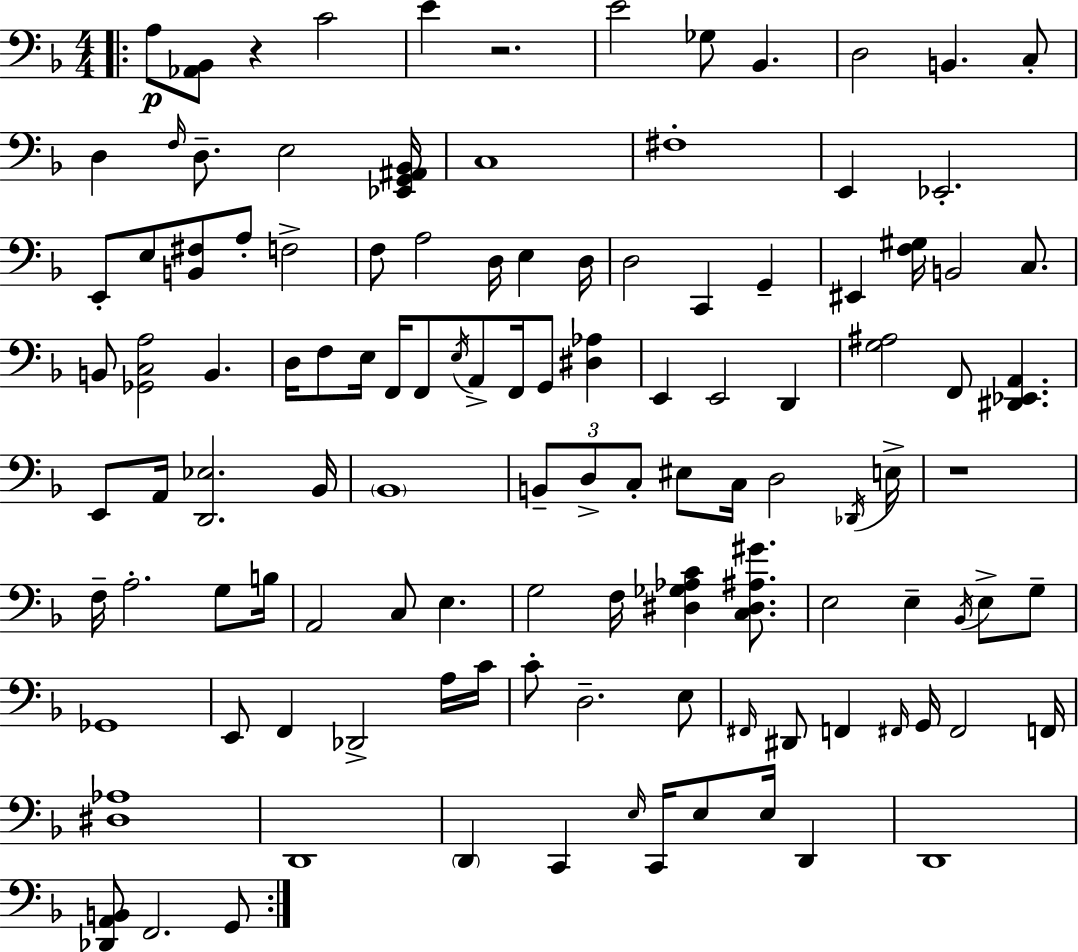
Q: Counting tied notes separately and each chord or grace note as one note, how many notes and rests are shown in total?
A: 116